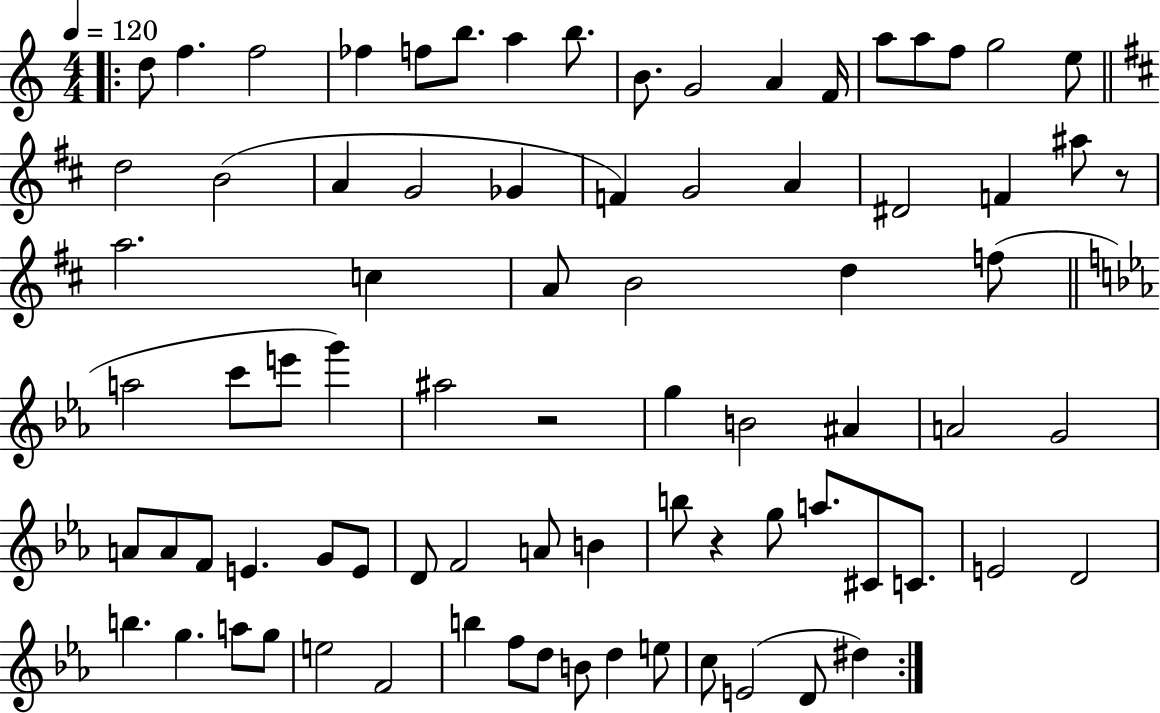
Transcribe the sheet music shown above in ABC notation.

X:1
T:
M:4/4
L:1/8
Q:1/4=120
K:C
|: d f3 f4 | _f2 =f b3/2 a2 b3/2 | B3/2 G4 A2 F/2 | a a f g4 e ||
K:D
d4 (B4 | A2 G4 _G2 | =F2) G4 A2 | ^D4 =F2 ^a z |
a6 =c2 | A B4 d2 (=f ||
K:Cm
=a4 c' =e' g'2) | ^a4 z4 | g2 =B4 ^A2 | =A4 G4 |
=A =A F =E3 G =E | D F4 =A =B2 | =b z2 g =a3/2 ^C =C3/2 | =E4 D4 |
=b3 g3 =a g | =e4 F4 | =b2 f d =B d2 =e | c (=E4 D ^d2) :|